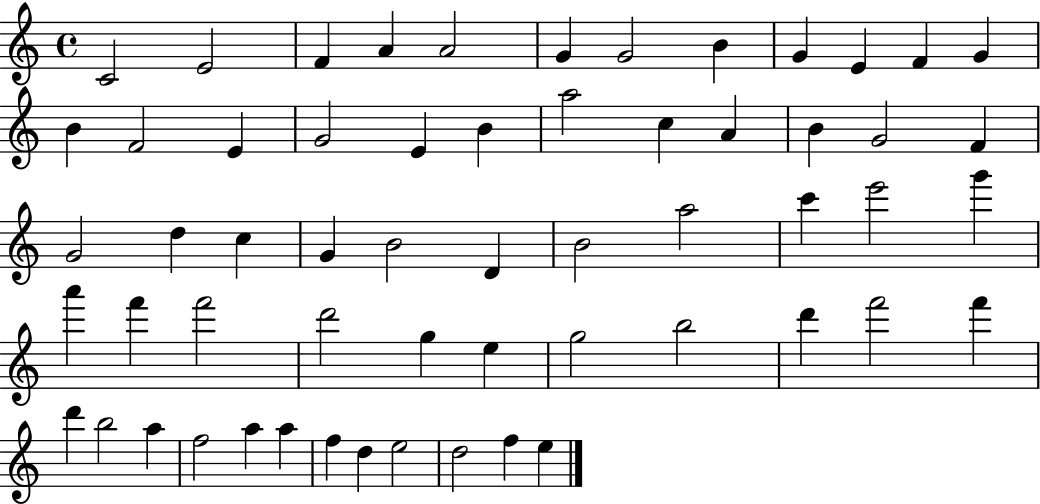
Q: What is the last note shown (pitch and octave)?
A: E5